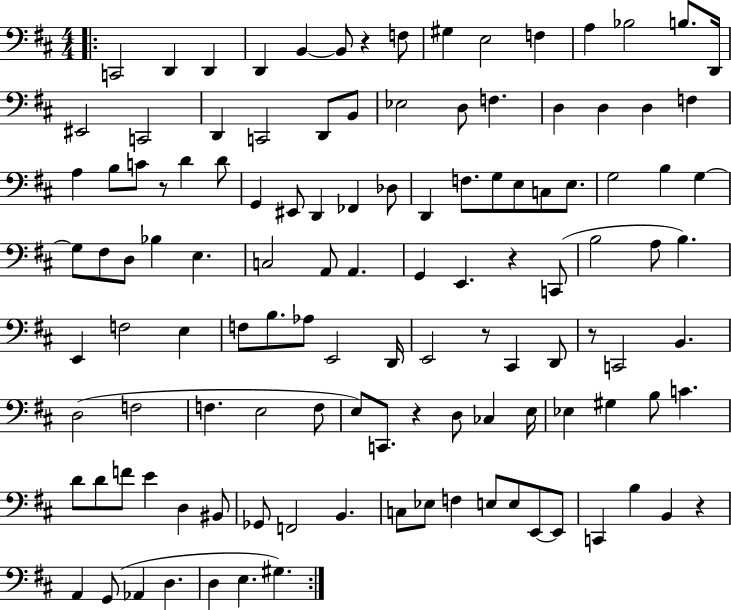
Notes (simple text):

C2/h D2/q D2/q D2/q B2/q B2/e R/q F3/e G#3/q E3/h F3/q A3/q Bb3/h B3/e. D2/s E#2/h C2/h D2/q C2/h D2/e B2/e Eb3/h D3/e F3/q. D3/q D3/q D3/q F3/q A3/q B3/e C4/e R/e D4/q D4/e G2/q E#2/e D2/q Fb2/q Db3/e D2/q F3/e. G3/e E3/e C3/e E3/e. G3/h B3/q G3/q G3/e F#3/e D3/e Bb3/q E3/q. C3/h A2/e A2/q. G2/q E2/q. R/q C2/e B3/h A3/e B3/q. E2/q F3/h E3/q F3/e B3/e. Ab3/e E2/h D2/s E2/h R/e C#2/q D2/e R/e C2/h B2/q. D3/h F3/h F3/q. E3/h F3/e E3/e C2/e. R/q D3/e Cb3/q E3/s Eb3/q G#3/q B3/e C4/q. D4/e D4/e F4/e E4/q D3/q B#2/e Gb2/e F2/h B2/q. C3/e Eb3/e F3/q E3/e E3/e E2/e E2/e C2/q B3/q B2/q R/q A2/q G2/e Ab2/q D3/q. D3/q E3/q. G#3/q.